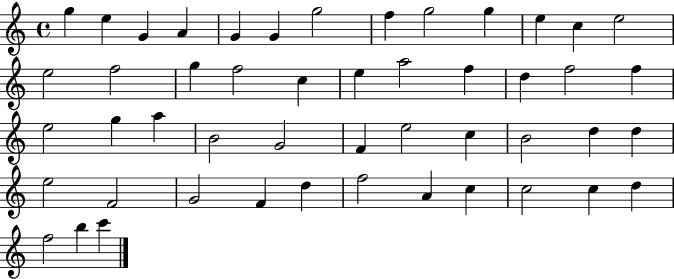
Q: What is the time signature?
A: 4/4